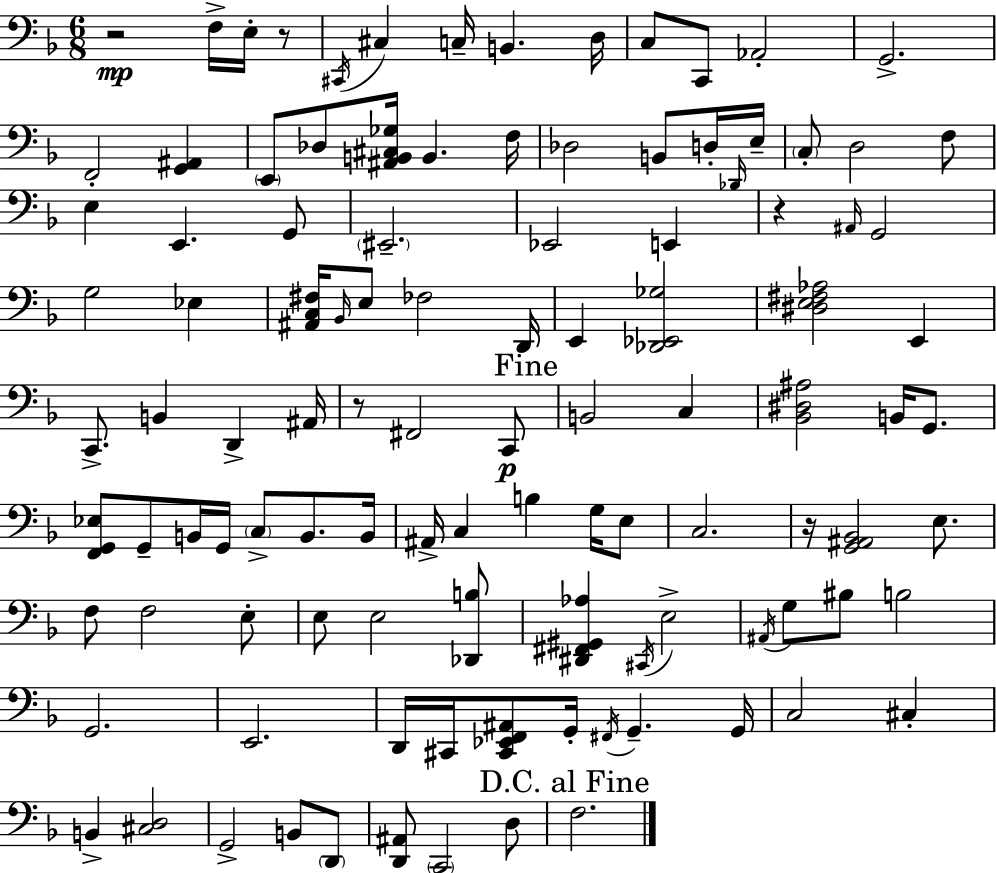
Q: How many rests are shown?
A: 5